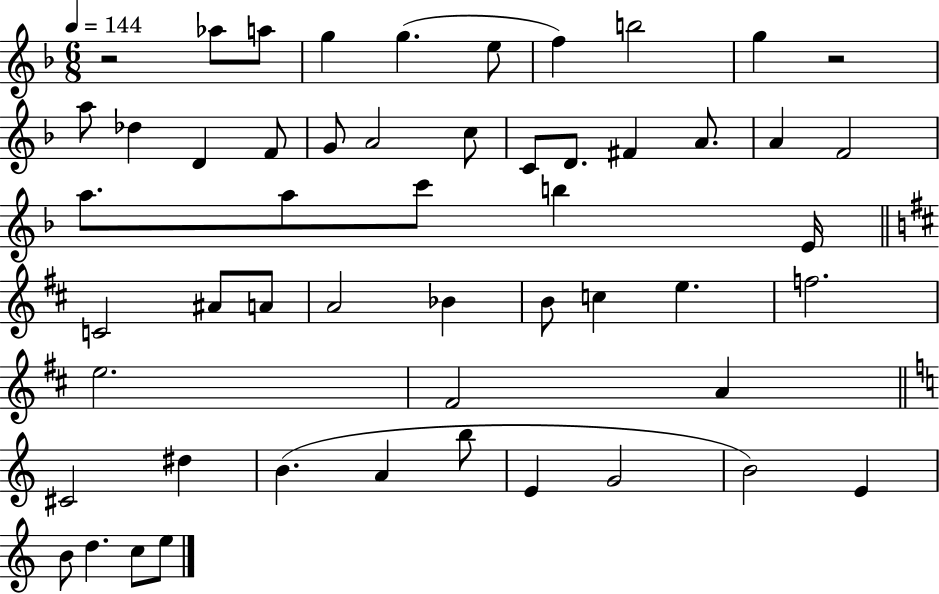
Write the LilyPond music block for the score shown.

{
  \clef treble
  \numericTimeSignature
  \time 6/8
  \key f \major
  \tempo 4 = 144
  r2 aes''8 a''8 | g''4 g''4.( e''8 | f''4) b''2 | g''4 r2 | \break a''8 des''4 d'4 f'8 | g'8 a'2 c''8 | c'8 d'8. fis'4 a'8. | a'4 f'2 | \break a''8. a''8 c'''8 b''4 e'16 | \bar "||" \break \key b \minor c'2 ais'8 a'8 | a'2 bes'4 | b'8 c''4 e''4. | f''2. | \break e''2. | fis'2 a'4 | \bar "||" \break \key a \minor cis'2 dis''4 | b'4.( a'4 b''8 | e'4 g'2 | b'2) e'4 | \break b'8 d''4. c''8 e''8 | \bar "|."
}